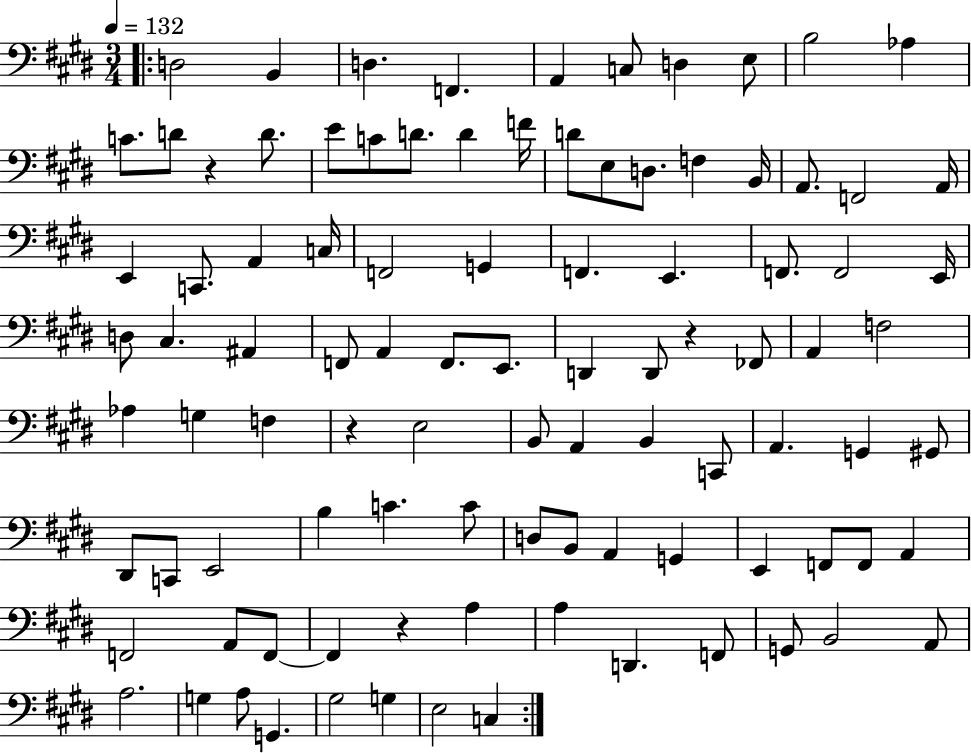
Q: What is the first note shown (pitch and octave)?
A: D3